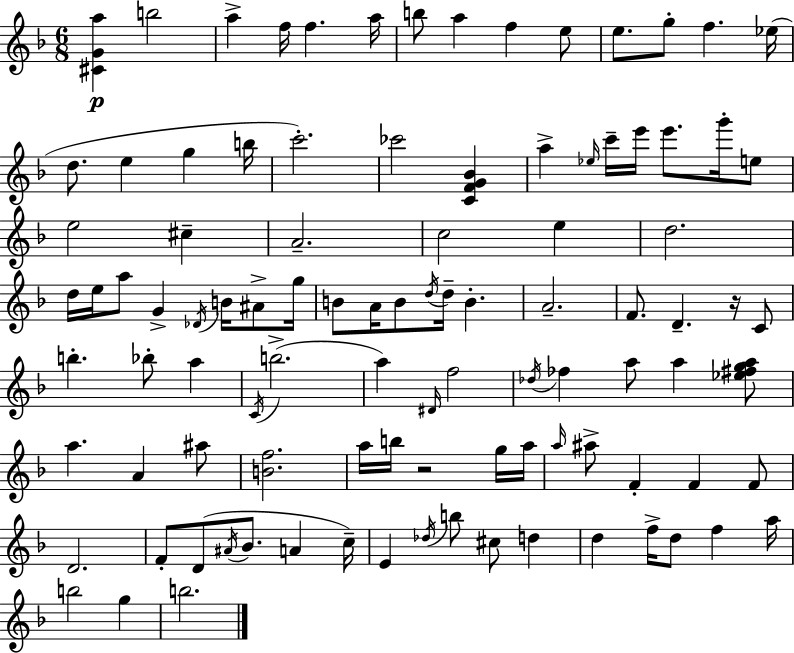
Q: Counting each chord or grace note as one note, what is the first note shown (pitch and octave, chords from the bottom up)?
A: [C#4,G4,A5]